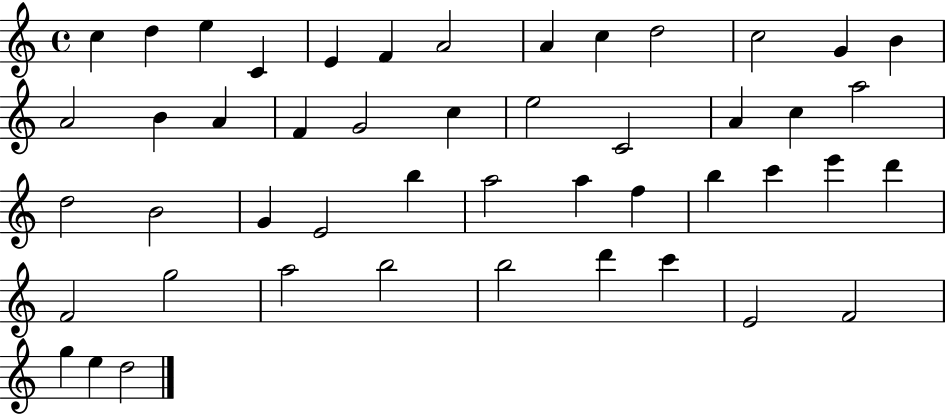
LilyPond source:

{
  \clef treble
  \time 4/4
  \defaultTimeSignature
  \key c \major
  c''4 d''4 e''4 c'4 | e'4 f'4 a'2 | a'4 c''4 d''2 | c''2 g'4 b'4 | \break a'2 b'4 a'4 | f'4 g'2 c''4 | e''2 c'2 | a'4 c''4 a''2 | \break d''2 b'2 | g'4 e'2 b''4 | a''2 a''4 f''4 | b''4 c'''4 e'''4 d'''4 | \break f'2 g''2 | a''2 b''2 | b''2 d'''4 c'''4 | e'2 f'2 | \break g''4 e''4 d''2 | \bar "|."
}